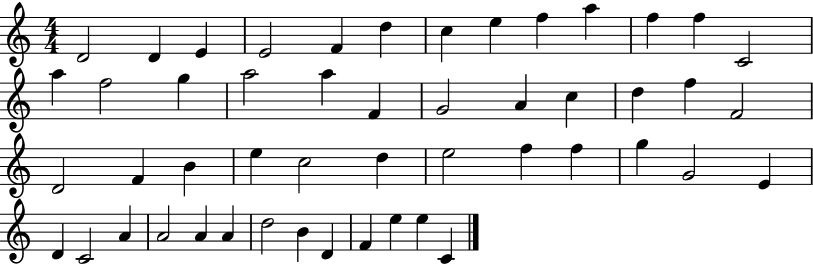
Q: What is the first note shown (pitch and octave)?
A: D4